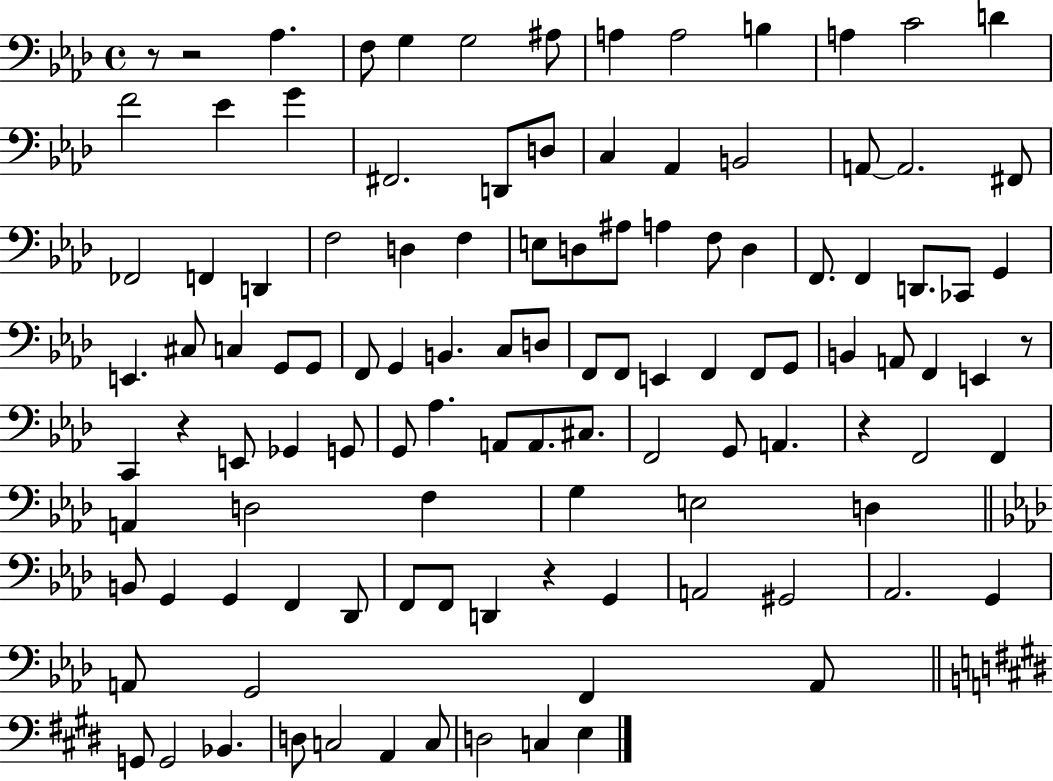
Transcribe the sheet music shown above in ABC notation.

X:1
T:
M:C
L:1/8
K:Ab clef=bass
z z4 A,3 | F, G,2 G,4 ^A, | =A,2 =A,4 =B,2 | =A,2 C4 =D2 |
F4 E2 G2 | ^F,,6 =D,, =D, | C,2 A,,2 =B,,4 | =A,,- =A,,6 ^F,, |
_F,,4 =F,,2 =D,,2 | F,4 =D,2 F,2 | =E, =D, ^A, =A,2 F, =D,2 | F,,3/2 F,,2 =D,,3/2 _C,, G,,2 |
=E,,3 ^C, =C,2 G,, G,, | F,, G,,2 =B,,3 C, =D, | F,, F,, =E,,2 F,,2 F,, G,, | =B,,2 =A,, F,,2 =E,,2 z |
C,,2 z2 =E,, _G,,2 =G,, | G,, A,3 =A,, =A,,3/2 ^C,3/2 | F,,4 G,, =A,,3 | z2 F,,4 F,,2 |
=A,,2 =D,4 F,2 | G,2 =E,4 =D,2 ||
K:Ab clef=bass
=B,, G,,2 G,,2 F,,2 D,, | F,, F,, =D,,2 z2 G,,2 | =A,,4 ^G,,4 | A,,6 G,,2 |
=A,, G,,4 F,,2 =A,, ||
K:E clef=bass
=G,, =G,,4 _B,,3 | =D, =C,4 A,,2 =C, | =D,4 =C,2 E,2 |]